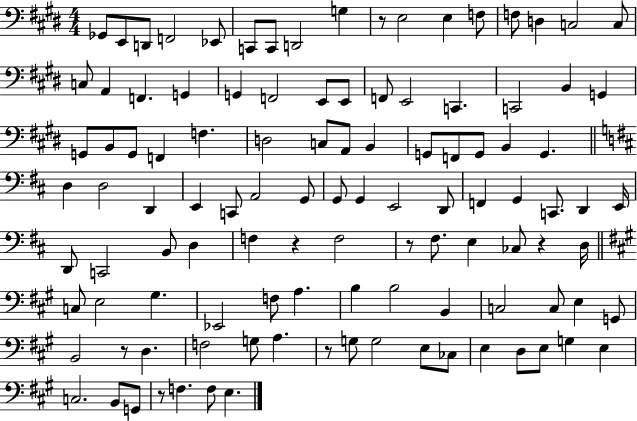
X:1
T:
M:4/4
L:1/8
K:E clef=bass
_G,, E,, =D,, =F,,4 _E,, | =C,, =C,, =D,,4 =G,2 | z E,4 E,2 =F, | =F, =D,2 =C,4 =C, |
=C, A,,2 =F,,3 =G,,2 | =G,,2 =F,,4 E,, E,, | =F,, E,,4 =C,,3 | =C,,4 B,,2 =G,,2 |
=G,, B,, =G,, =F,,2 =F,3 | =D,4 =C, A,, B,,2 | =G,, =F,, =G,, B,,2 =G,,3 ||
K:D clef=bass
D,2 D,4 D,,2 | E,,2 =C,, A,,4 G,, | G,, G,,2 E,,4 D,, | =F,,2 G,,2 =C,,3/2 D,,2 E,,/2 |
D,, =C,,4 B,, D,2 | =F,2 z2 =F,4 | z F,3/2 E,2 _C, z2 D,/2 ||
K:A clef=bass
=C, E,4 G,3 | _E,,4 =F, A,3 | B,2 B,4 B,,2 | =C,4 =C, E,2 =G,, |
B,,4 z D,3 | =F,4 =G, A,3 | z =G, =G,4 E, _C, | E,2 D, E, =G,2 E,2 |
=C,6 B,, =G,, | z =F,3 =F, E,3 |]